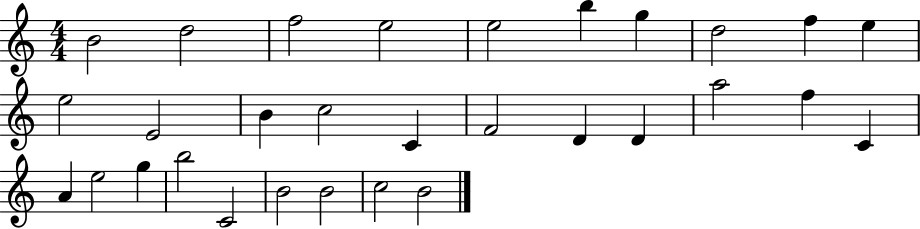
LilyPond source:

{
  \clef treble
  \numericTimeSignature
  \time 4/4
  \key c \major
  b'2 d''2 | f''2 e''2 | e''2 b''4 g''4 | d''2 f''4 e''4 | \break e''2 e'2 | b'4 c''2 c'4 | f'2 d'4 d'4 | a''2 f''4 c'4 | \break a'4 e''2 g''4 | b''2 c'2 | b'2 b'2 | c''2 b'2 | \break \bar "|."
}